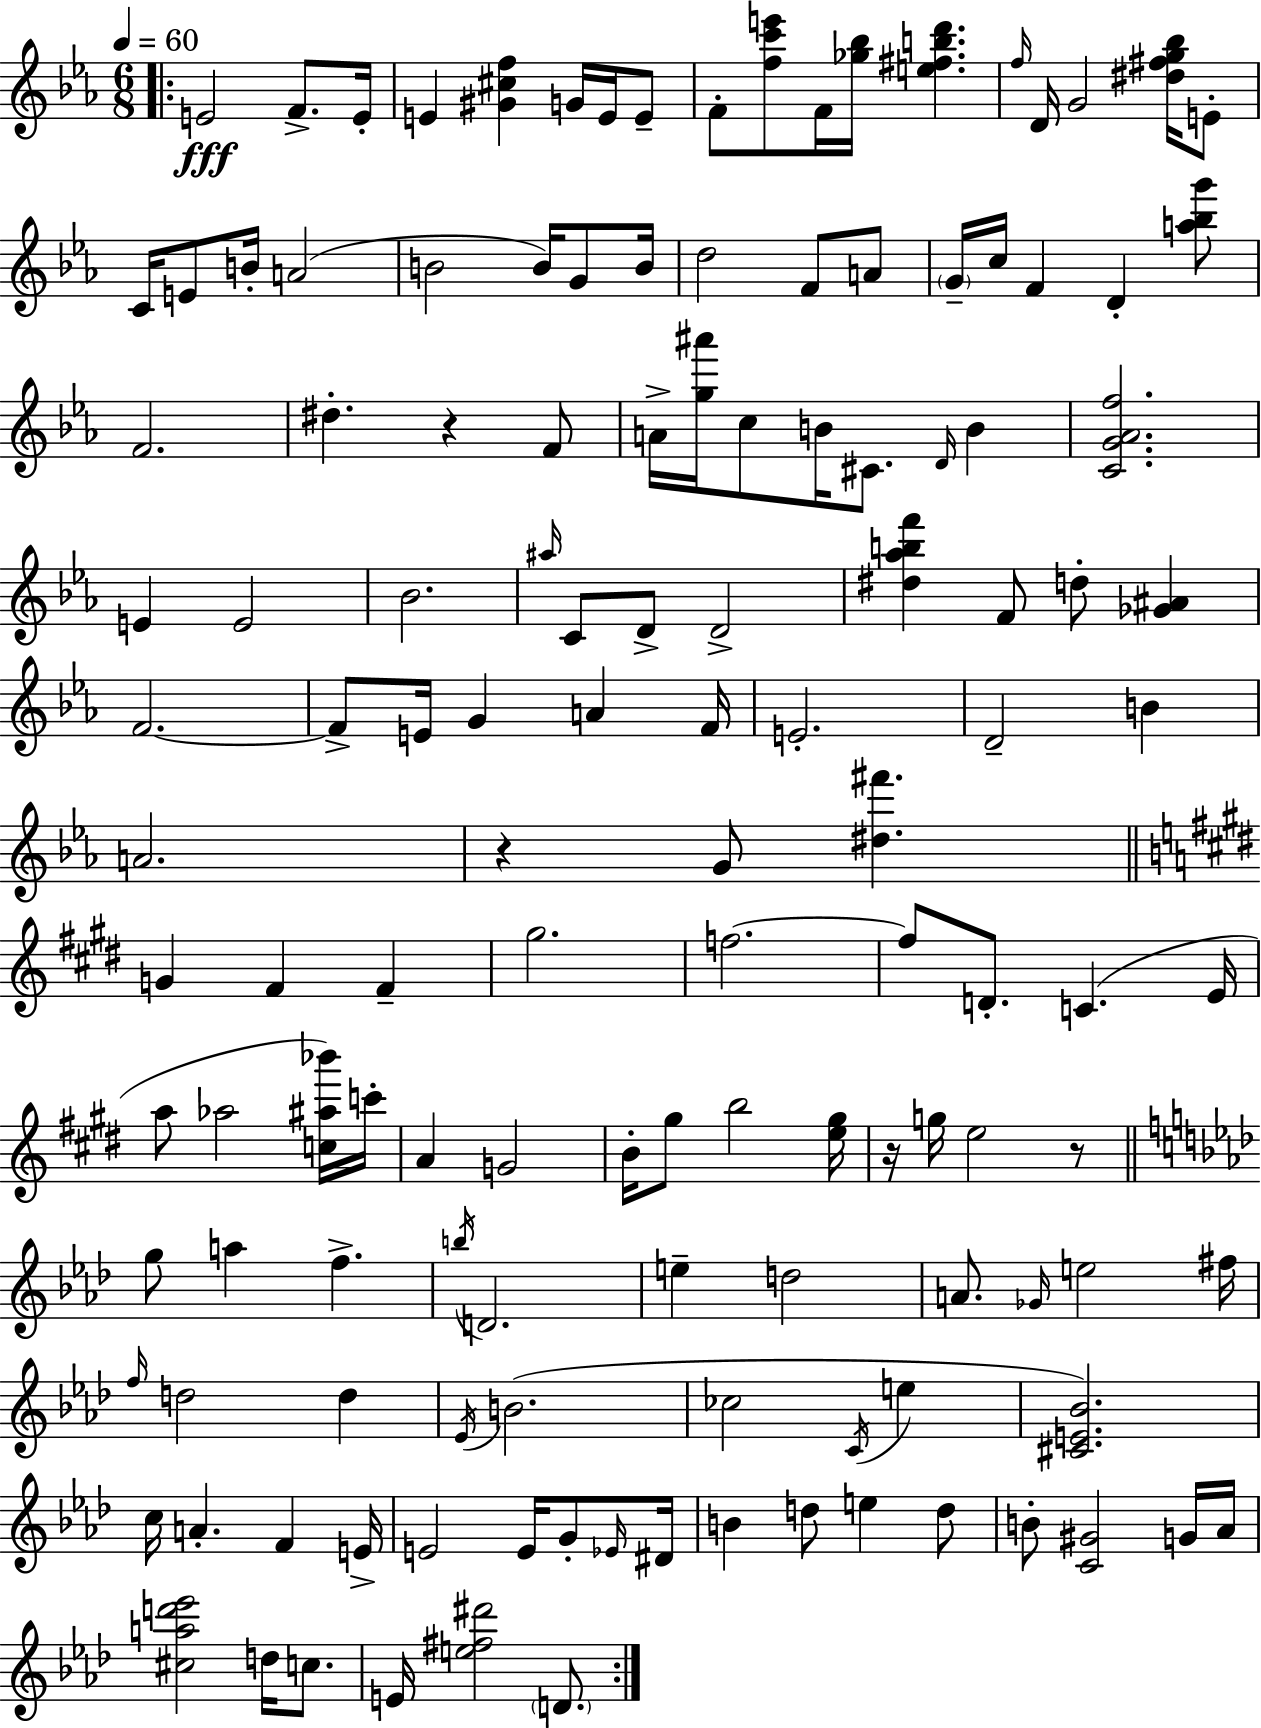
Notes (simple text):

E4/h F4/e. E4/s E4/q [G#4,C#5,F5]/q G4/s E4/s E4/e F4/e [F5,C6,E6]/e F4/s [Gb5,Bb5]/s [E5,F#5,B5,D6]/q. {F5/s} D4/s G4/h [D#5,F#5,G5,Bb5]/s E4/e C4/s E4/e B4/s A4/h B4/h B4/s G4/e B4/s D5/h F4/e A4/e G4/s C5/s F4/q D4/q [A5,Bb5,G6]/e F4/h. D#5/q. R/q F4/e A4/s [G5,A#6]/s C5/e B4/s C#4/e. {D4/s} B4/q [C4,G4,Ab4,F5]/h. E4/q E4/h Bb4/h. {A#5/s} C4/e D4/e D4/h [D#5,Ab5,B5,F6]/q F4/e D5/e [Gb4,A#4]/q F4/h. F4/e E4/s G4/q A4/q F4/s E4/h. D4/h B4/q A4/h. R/q G4/e [D#5,F#6]/q. G4/q F#4/q F#4/q G#5/h. F5/h. F5/e D4/e. C4/q. E4/s A5/e Ab5/h [C5,A#5,Bb6]/s C6/s A4/q G4/h B4/s G#5/e B5/h [E5,G#5]/s R/s G5/s E5/h R/e G5/e A5/q F5/q. {B5/s} D4/h. E5/q D5/h A4/e. {Gb4/s} E5/h F#5/s {F5/s} D5/h D5/q {Eb4/s} B4/h. Cb5/h {C4/s} E5/q [C#4,E4,Bb4]/h. C5/s A4/q. F4/q E4/s E4/h E4/s G4/e {Eb4/s} D#4/s B4/q D5/e E5/q D5/e B4/e [C4,G#4]/h G4/s Ab4/s [C#5,A5,D6,Eb6]/h D5/s C5/e. E4/s [E5,F#5,D#6]/h D4/e.